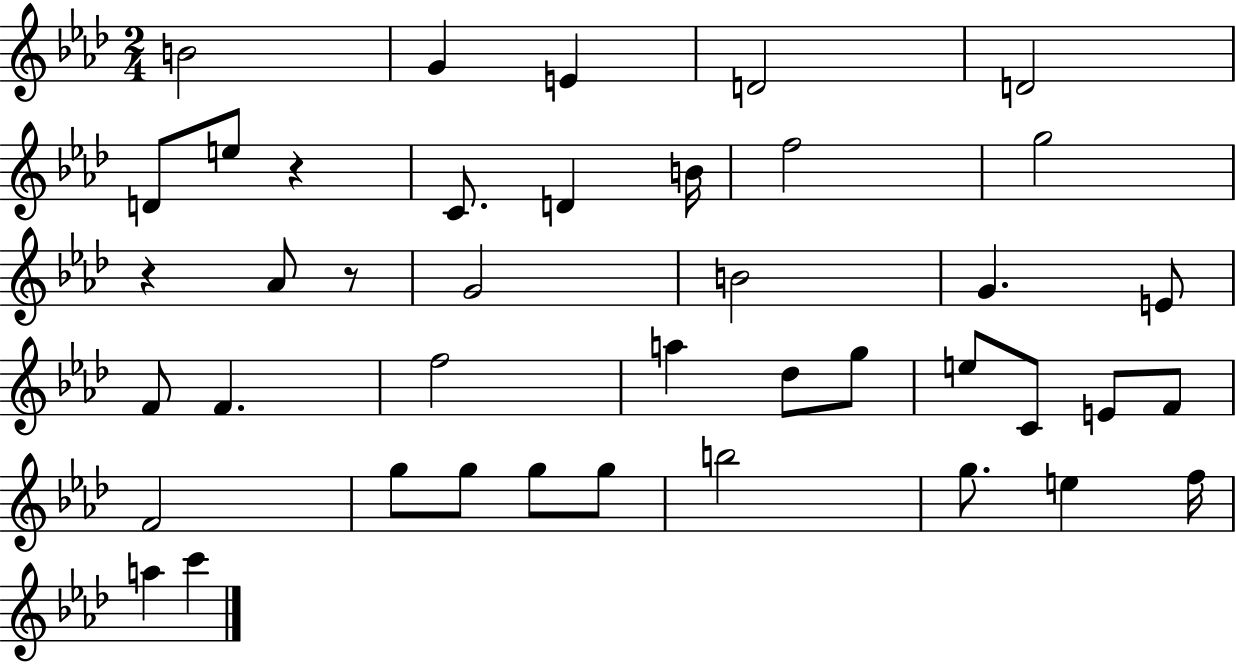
{
  \clef treble
  \numericTimeSignature
  \time 2/4
  \key aes \major
  b'2 | g'4 e'4 | d'2 | d'2 | \break d'8 e''8 r4 | c'8. d'4 b'16 | f''2 | g''2 | \break r4 aes'8 r8 | g'2 | b'2 | g'4. e'8 | \break f'8 f'4. | f''2 | a''4 des''8 g''8 | e''8 c'8 e'8 f'8 | \break f'2 | g''8 g''8 g''8 g''8 | b''2 | g''8. e''4 f''16 | \break a''4 c'''4 | \bar "|."
}